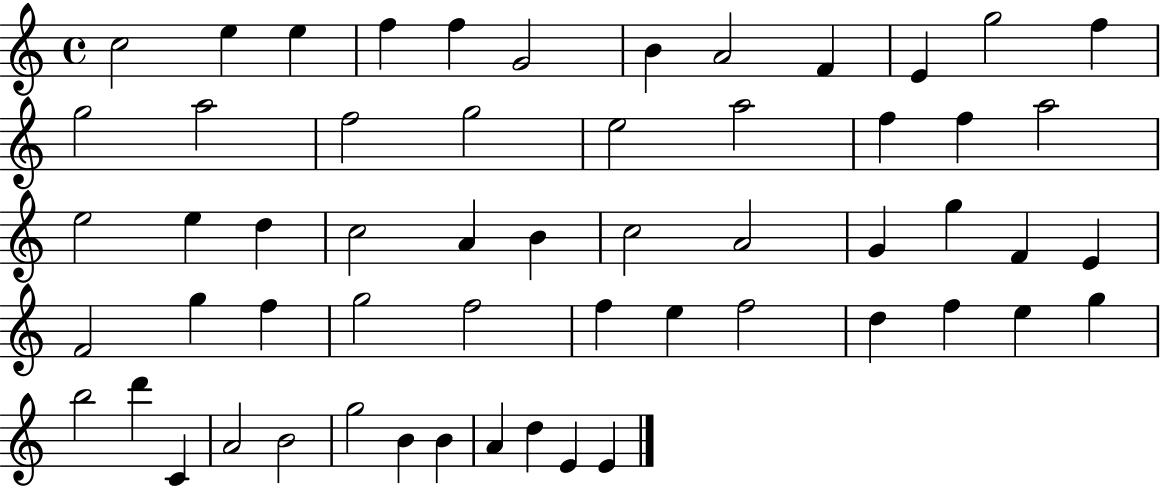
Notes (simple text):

C5/h E5/q E5/q F5/q F5/q G4/h B4/q A4/h F4/q E4/q G5/h F5/q G5/h A5/h F5/h G5/h E5/h A5/h F5/q F5/q A5/h E5/h E5/q D5/q C5/h A4/q B4/q C5/h A4/h G4/q G5/q F4/q E4/q F4/h G5/q F5/q G5/h F5/h F5/q E5/q F5/h D5/q F5/q E5/q G5/q B5/h D6/q C4/q A4/h B4/h G5/h B4/q B4/q A4/q D5/q E4/q E4/q